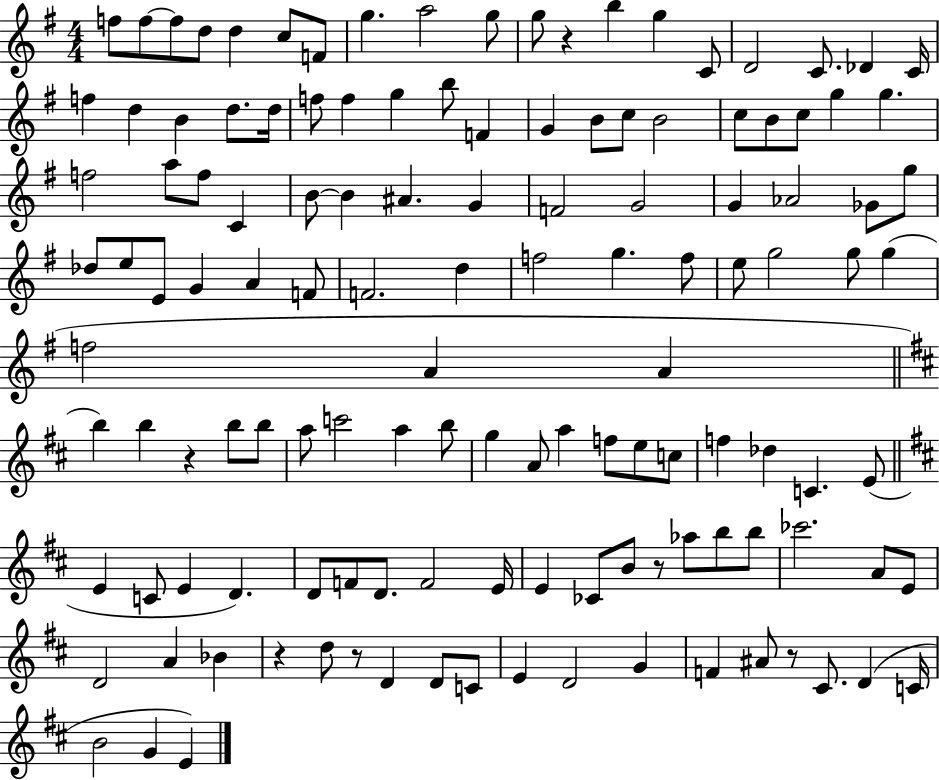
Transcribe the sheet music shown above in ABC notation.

X:1
T:
M:4/4
L:1/8
K:G
=f =f- =f d d2 c =F | g3 a4 g | g z2 b2 g2 C | D4 C3/2 _D2 C/2 |
=f2 d2 B2 d3/2 d/2 | =f =f2 g2 b =F2 | G2 B c B4 | c B c g2 g3 |
=f4 a =f C2 | B- B2 ^A3 G2 | =F4 G4 | G2 _A4 _G =g |
_d e E G2 A2 =F | =F6 d2 | =f4 g3 =f | e g4 g (g2 |
=f4 A2 A2 ||
K:Bm
b2) b2 z2 b b | a =c'4 a2 b | g2 A a2 =f e =c | =f2 _d2 =C3 (E ||
K:D
E2 =C E2 D3) | D =F D3/2 =F4 E/2 | E2 _C B z _a b b | _c'6 A E |
D4 A2 _B2 | z2 d z D2 D =C | E2 D4 G2 | =F2 ^A z C3/2 (D2 =C/2 |
B4 G2 E2) |]